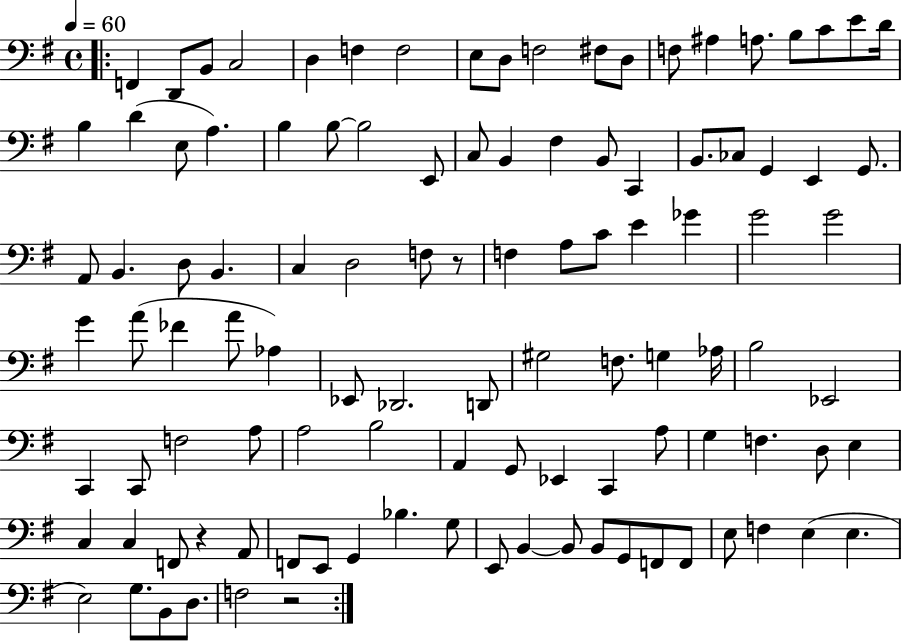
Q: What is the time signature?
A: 4/4